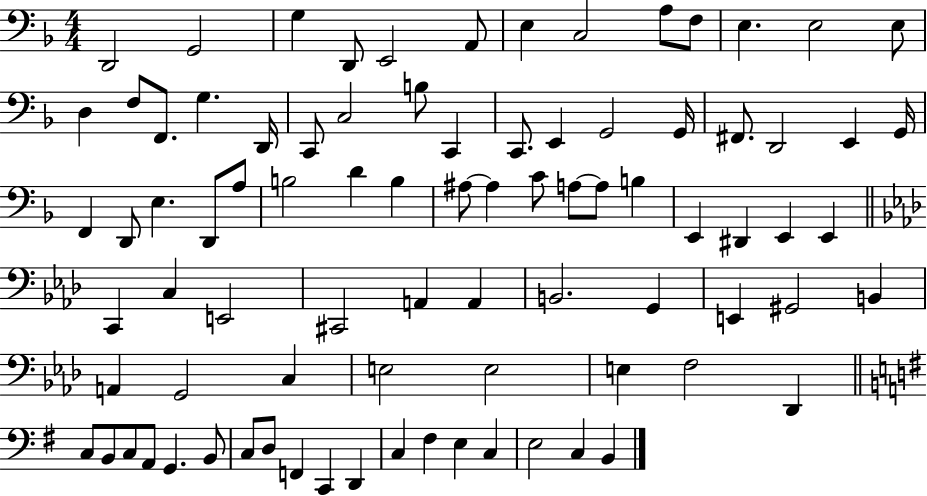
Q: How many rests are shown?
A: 0